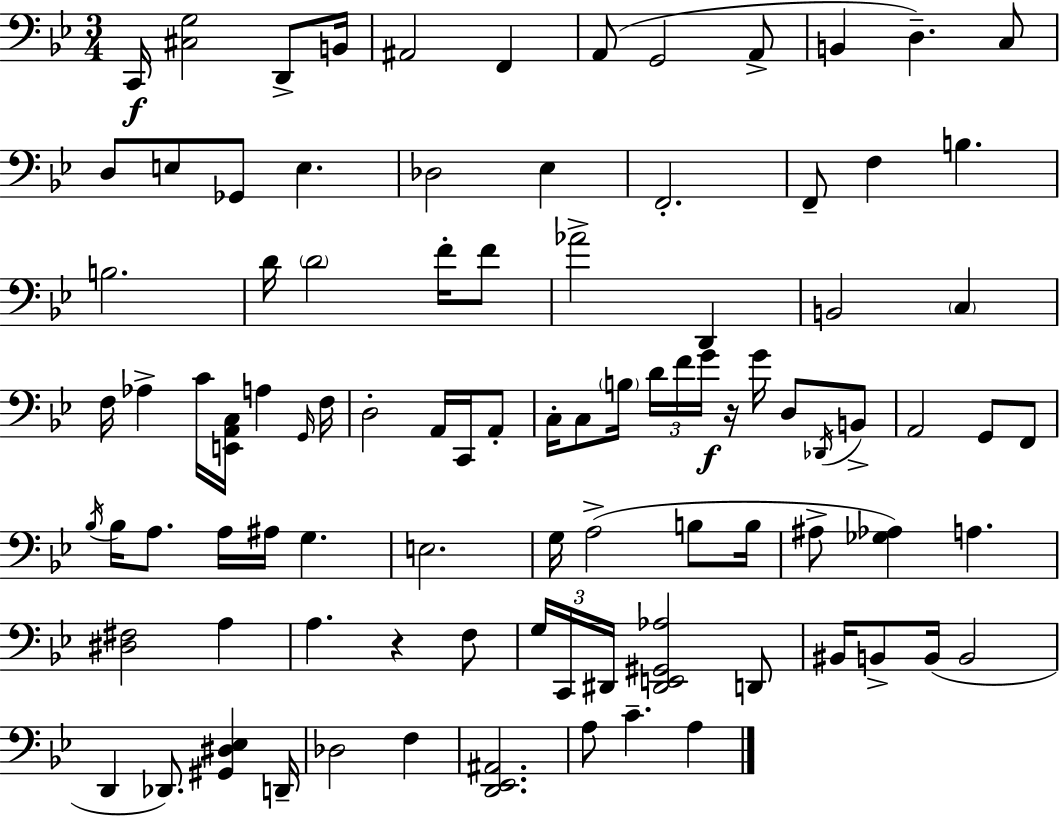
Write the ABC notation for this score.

X:1
T:
M:3/4
L:1/8
K:Gm clef=bass
!f!C,,/2 [^C,G,]4 !accent!D,, =B,,/2 | ^A,,4 F,,2 | (A,, G,,4 !accent!A,, | =B,,2 !tenuto!D,3) C, |
D, =E, _G,, =E,3 | _D,4 E,2 | .F,,6 | !tenuto!F,, F,2 =B,3 |
=B,6 | D/2 D4 .F/2 F | !accent!_A4 D,,2 | =B,,4 C,2 |
F,/2 !accent!_A,2 C/2 [=E,,=A,,C,]/2 =A,2 {G,,/2} F,/2 | .D,4 A,,/2 C,,/2 .A,, | .C,/2 C, =B,/2 (3D/2 F/2 !f!G/2 z/2 G/2 D, {/_D,,/2} !accent!=B,, | A,,4 G,, F,, |
{/B,/2} B,/2 A,3/2 A,/2 ^A,/2 G,3 | =E,6 | G,/2 (!accent!A,4 =B, =B,/2 | !accent!^A, [_G,_A,]2) =A,3 |
[^D,^F,]4 A,2 | A,3 z2 F, | (3G,/2 C,,/2 ^D,,/2 [^D,,=E,,^G,,_A,]4 =D,, | ^B,,/2 !accent!=B,, (=B,,/2 =B,,4 |
D,,2 _D,,3/2) [^G,,^D,E,]2 !tenuto!=D,,/2 | _D,4 F,2 | [D,,E,,^A,,]6 | A, !tenuto!C3 A,2 |]